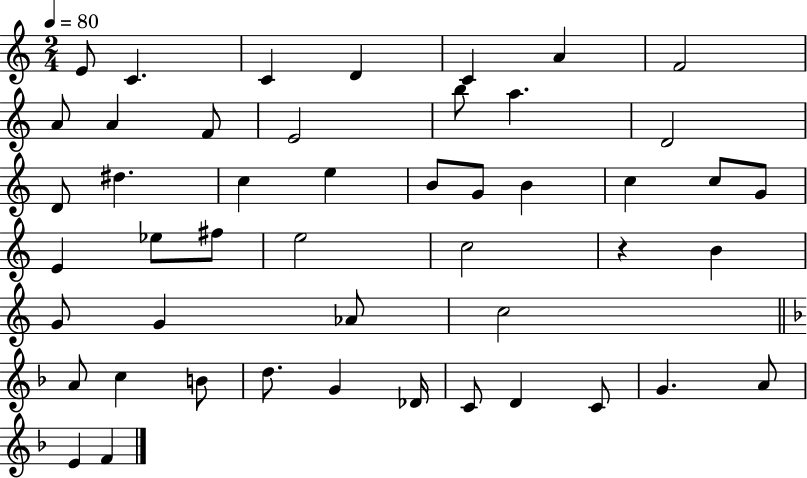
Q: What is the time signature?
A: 2/4